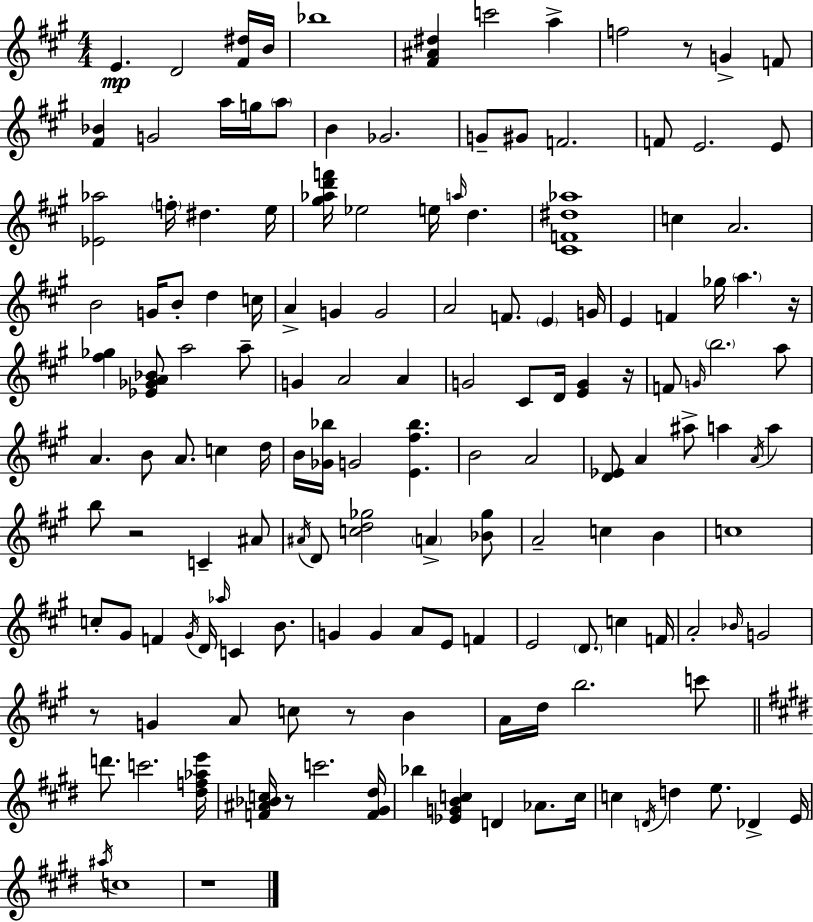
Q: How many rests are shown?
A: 8